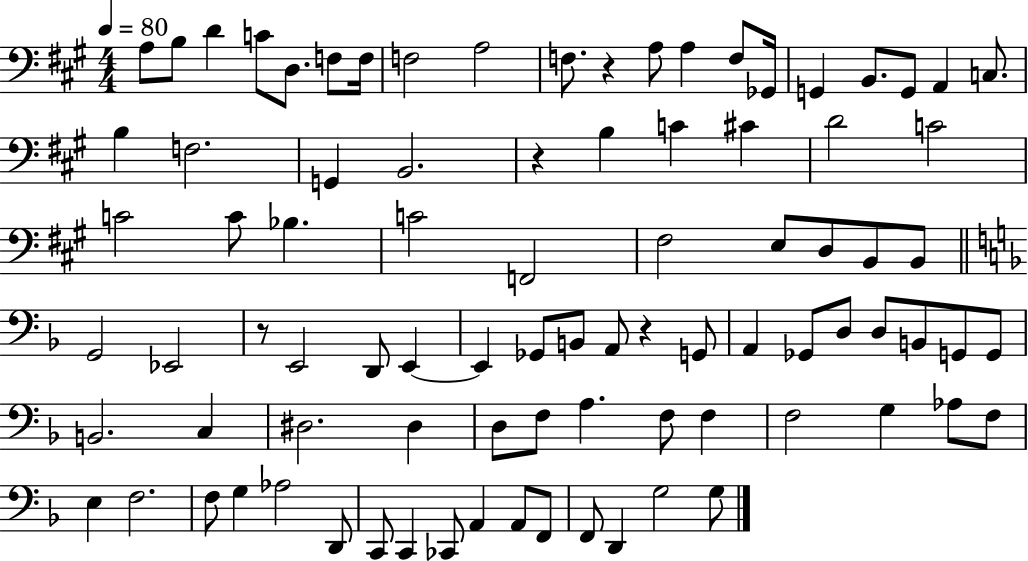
{
  \clef bass
  \numericTimeSignature
  \time 4/4
  \key a \major
  \tempo 4 = 80
  a8 b8 d'4 c'8 d8. f8 f16 | f2 a2 | f8. r4 a8 a4 f8 ges,16 | g,4 b,8. g,8 a,4 c8. | \break b4 f2. | g,4 b,2. | r4 b4 c'4 cis'4 | d'2 c'2 | \break c'2 c'8 bes4. | c'2 f,2 | fis2 e8 d8 b,8 b,8 | \bar "||" \break \key d \minor g,2 ees,2 | r8 e,2 d,8 e,4~ | e,4 ges,8 b,8 a,8 r4 g,8 | a,4 ges,8 d8 d8 b,8 g,8 g,8 | \break b,2. c4 | dis2. dis4 | d8 f8 a4. f8 f4 | f2 g4 aes8 f8 | \break e4 f2. | f8 g4 aes2 d,8 | c,8 c,4 ces,8 a,4 a,8 f,8 | f,8 d,4 g2 g8 | \break \bar "|."
}